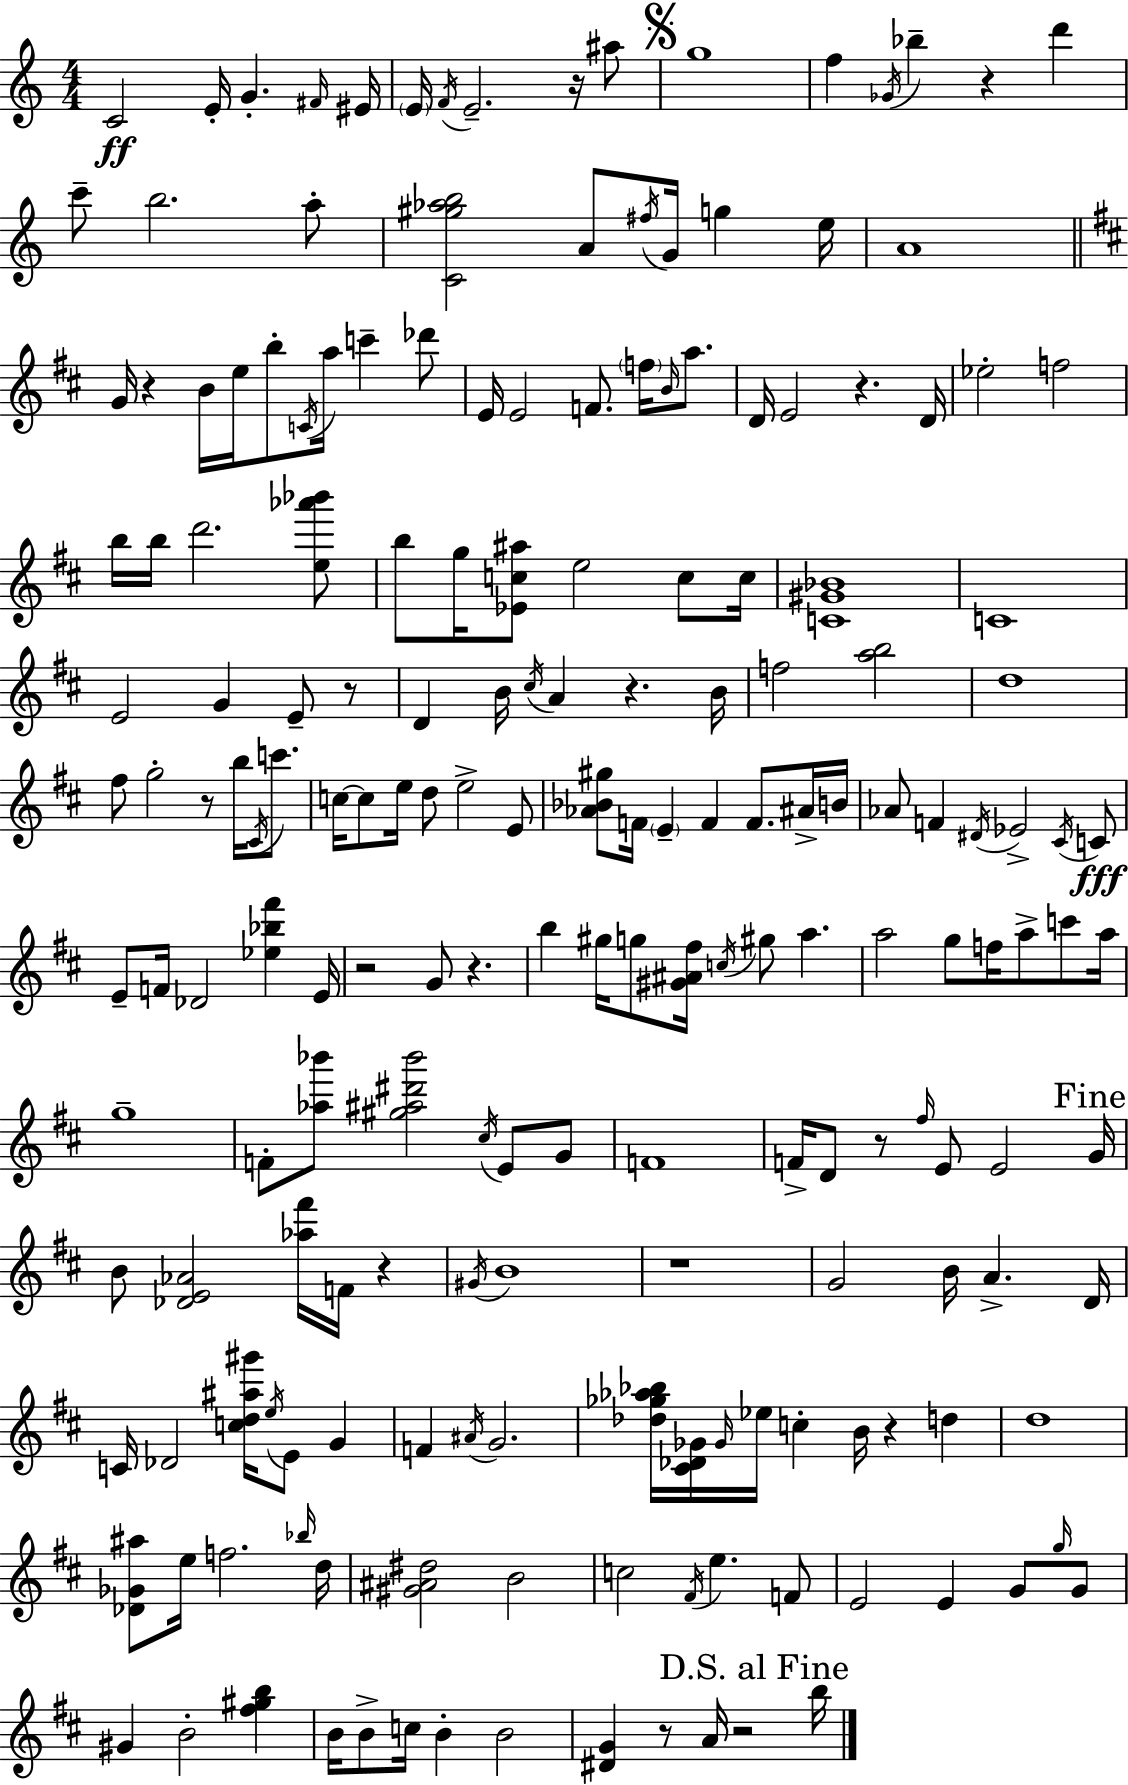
C4/h E4/s G4/q. {F#4/s} E#4/s E4/s {F4/s} E4/h. R/s A#5/e G5/w F5/q {Gb4/s} Bb5/q R/q D6/q C6/e B5/h. A5/e [C4,G#5,Ab5,B5]/h A4/e {F#5/s} G4/s G5/q E5/s A4/w G4/s R/q B4/s E5/s B5/e {C4/s} A5/s C6/q Db6/e E4/s E4/h F4/e. F5/s {B4/s} A5/e. D4/s E4/h R/q. D4/s Eb5/h F5/h B5/s B5/s D6/h. [E5,Ab6,Bb6]/e B5/e G5/s [Eb4,C5,A#5]/e E5/h C5/e C5/s [C4,G#4,Bb4]/w C4/w E4/h G4/q E4/e R/e D4/q B4/s {C#5/s} A4/q R/q. B4/s F5/h [A5,B5]/h D5/w F#5/e G5/h R/e B5/s {C#4/s} C6/e. C5/s C5/e E5/s D5/e E5/h E4/e [Ab4,Bb4,G#5]/e F4/s E4/q F4/q F4/e. A#4/s B4/s Ab4/e F4/q {D#4/s} Eb4/h {C#4/s} C4/e E4/e F4/s Db4/h [Eb5,Bb5,F#6]/q E4/s R/h G4/e R/q. B5/q G#5/s G5/e [G#4,A#4,F#5]/s {C5/s} G#5/e A5/q. A5/h G5/e F5/s A5/e C6/e A5/s G5/w F4/e [Ab5,Bb6]/e [G#5,A#5,D#6,Bb6]/h {C#5/s} E4/e G4/e F4/w F4/s D4/e R/e {F#5/s} E4/e E4/h G4/s B4/e [Db4,E4,Ab4]/h [Ab5,F#6]/s F4/s R/q {G#4/s} B4/w R/w G4/h B4/s A4/q. D4/s C4/s Db4/h [C5,D5,A#5,G#6]/s {E5/s} E4/e G4/q F4/q {A#4/s} G4/h. [Db5,Gb5,Ab5,Bb5]/s [C#4,Db4,Gb4]/s {Gb4/s} Eb5/s C5/q B4/s R/q D5/q D5/w [Db4,Gb4,A#5]/e E5/s F5/h. {Bb5/s} D5/s [G#4,A#4,D#5]/h B4/h C5/h {F#4/s} E5/q. F4/e E4/h E4/q G4/e {G5/s} G4/e G#4/q B4/h [F#5,G#5,B5]/q B4/s B4/e C5/s B4/q B4/h [D#4,G4]/q R/e A4/s R/h B5/s